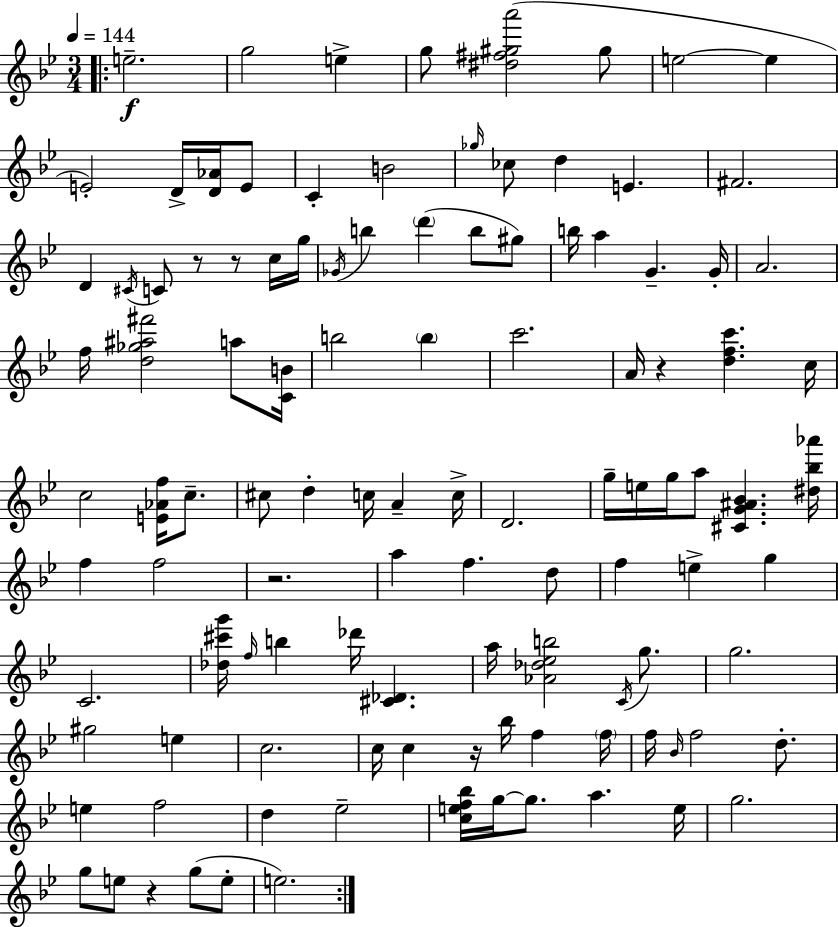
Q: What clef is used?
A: treble